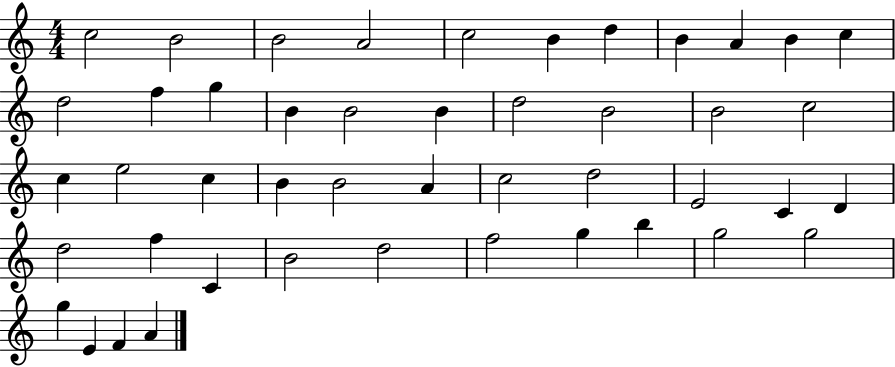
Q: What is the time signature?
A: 4/4